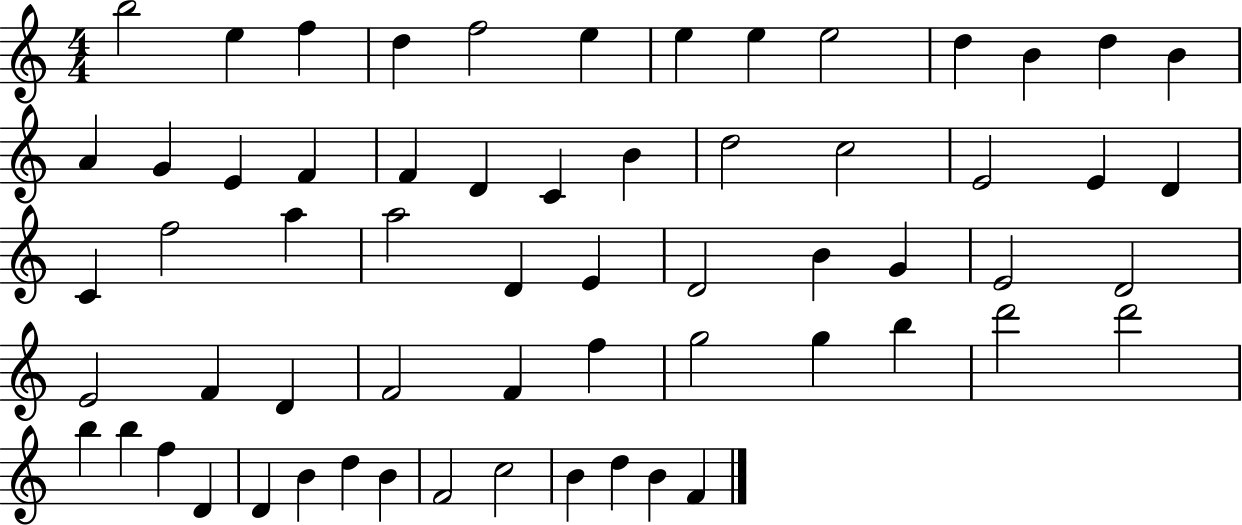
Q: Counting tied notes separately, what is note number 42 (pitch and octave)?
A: F4